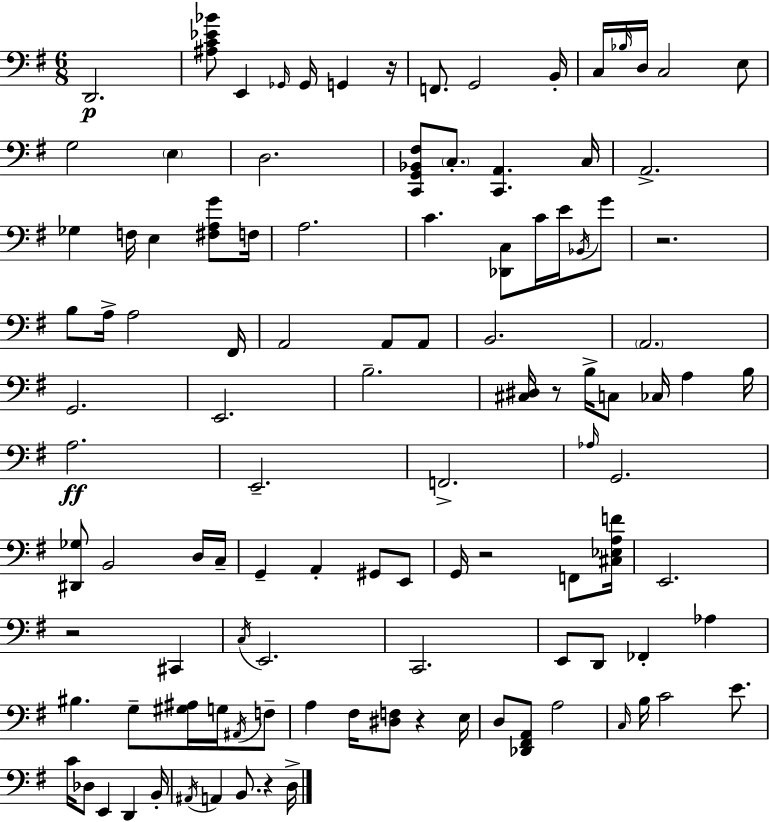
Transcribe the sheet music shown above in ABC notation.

X:1
T:
M:6/8
L:1/8
K:Em clef=bass
!p!D,,6 | [^A,C_E_B] =E,,2 {_G,,/2} _G,,/2 =G,,2 z/2 | =F,,3/2 G,,4 .B,,/2 | C,/2 {_B,/2} D,/2 C,4 E, |
G,4 E,2 | D,6 | [C,,G,,_B,,F,] .C,3/2 [C,,A,,]3 C,/2 | !accent!A,,6 |
_G,2 =F,/2 E,2 [^F,A,=G] =F,/2 | A,6 | C3 [_D,,C,] C/2 E/2 {/_B,,/2} G | z6 |
B, !accent!A,/2 A,4 F,,/2 | A,,4 A,, A,, | B,,6 | A,,6 |
G,,6 | E,,6 | !tenuto!B,6 | [^C,^D,]/2 z !accent!B,/2 =C, _C,/2 A,2 B,/2 |
!ff!A,6 | !tenuto!E,,6 | !accent!=F,,6 | {_A,/2} G,,6 |
[^D,,_G,] B,,4 =D,/2 !tenuto!C,/2 | !tenuto!G,,2 .A,,2 ^G,, E,, | G,,/2 z4 =F,, [^C,_E,A,=F]/2 | E,,6 |
z4 ^C,,2 | {/C,/2} E,,6 | C,,6 | E,, D,, ._F,,2 _A,2 |
^B,3 !tenuto!G, [^G,^A,]/2 =G,/2 {/^A,,/2} !tenuto!=F, | A,2 F,/2 [^D,=F,] z2 E,/2 | D, [_D,,F,,A,,] A,4 | {C,/2} B,/2 C4 E3/2 |
C/2 _D, E,,2 =D,,2 .B,,/2 | {/^A,,/2} =A,,2 B,,3/2 z2 !accent!D,/2 |]